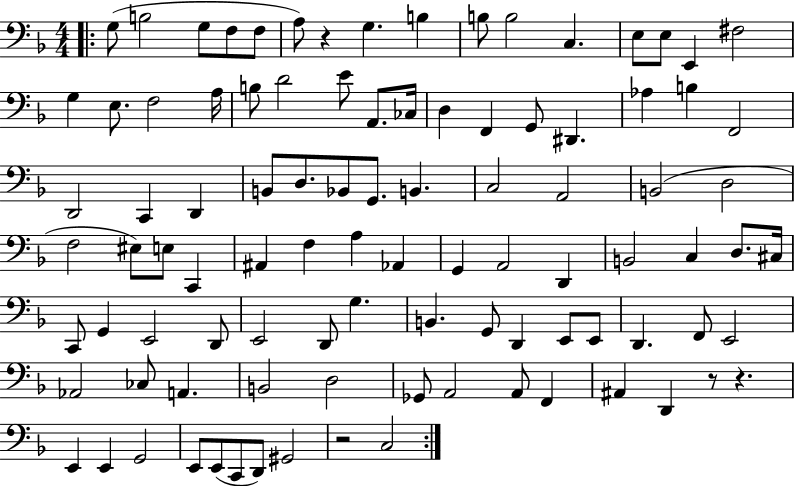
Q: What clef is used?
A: bass